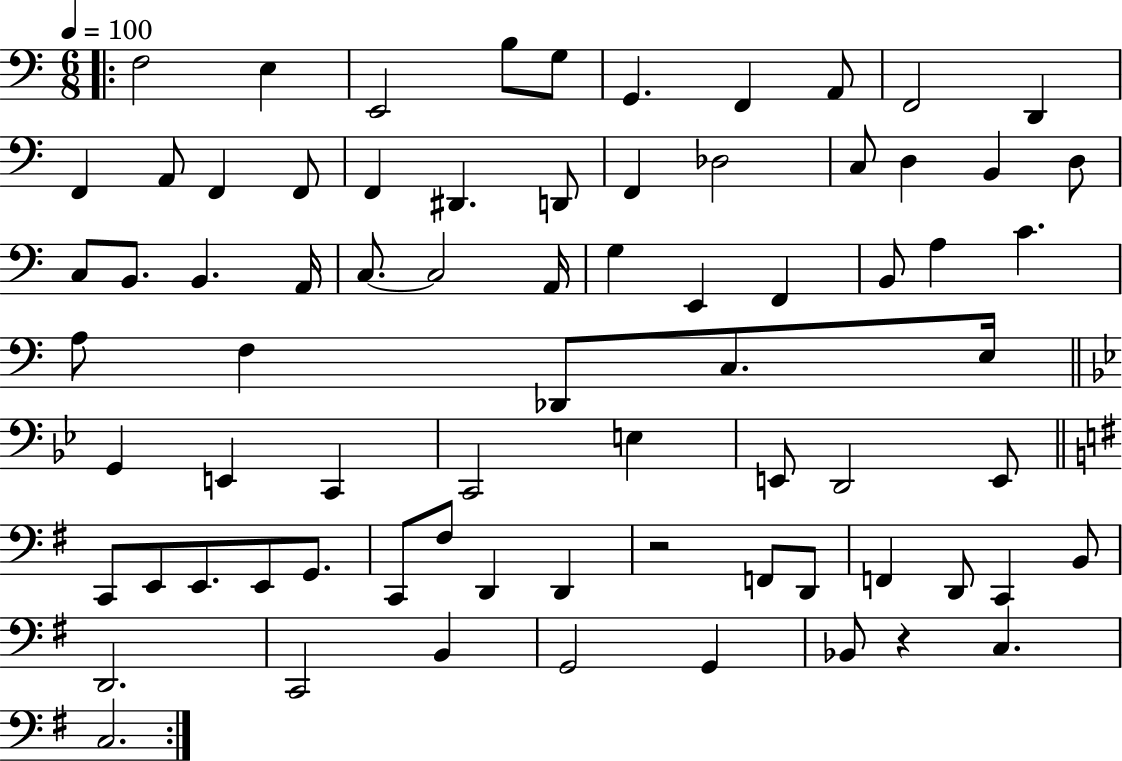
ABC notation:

X:1
T:
M:6/8
L:1/8
Q:1/4=100
K:C clef=bass
|: F,4 E,2 | E,,4 B, G, | G,,3 F,,2 A,, | F,,4 D,,2 |
F,,2 A,, F,,2 F,, | F,,2 ^D,,3 =D,, | F,,2 _D,4 | C, D,2 B,,2 D, |
C, B,,3/2 B,,3 A,,/2 | C,3/2- C,4 A,,/2 | G,2 E,,2 F,,2 | B,, A,2 C3 |
A, F,2 _D,, C,3/2 E,/2 ||
K:Gm clef=bass
G,,2 =E,,2 C,,2 | C,,4 =E,2 | =E,, D,,4 =E,, ||
K:G clef=bass
C,, E,, E,,3/2 E,, G,,3/2 | C,, F, D,,2 D,,2 | z4 =F,, D,, | =F,,2 D,, C,,2 B,, |
D,,6 | C,,4 B,,2 | G,,4 G,,2 | _B,, z2 C,3 |
C,6 :|